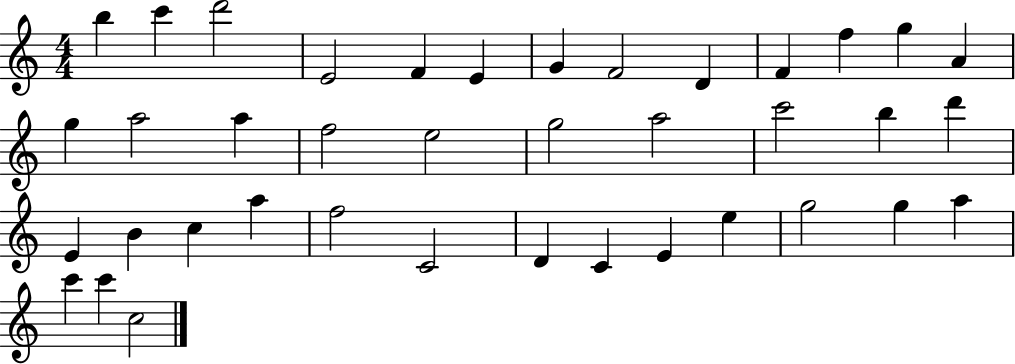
B5/q C6/q D6/h E4/h F4/q E4/q G4/q F4/h D4/q F4/q F5/q G5/q A4/q G5/q A5/h A5/q F5/h E5/h G5/h A5/h C6/h B5/q D6/q E4/q B4/q C5/q A5/q F5/h C4/h D4/q C4/q E4/q E5/q G5/h G5/q A5/q C6/q C6/q C5/h